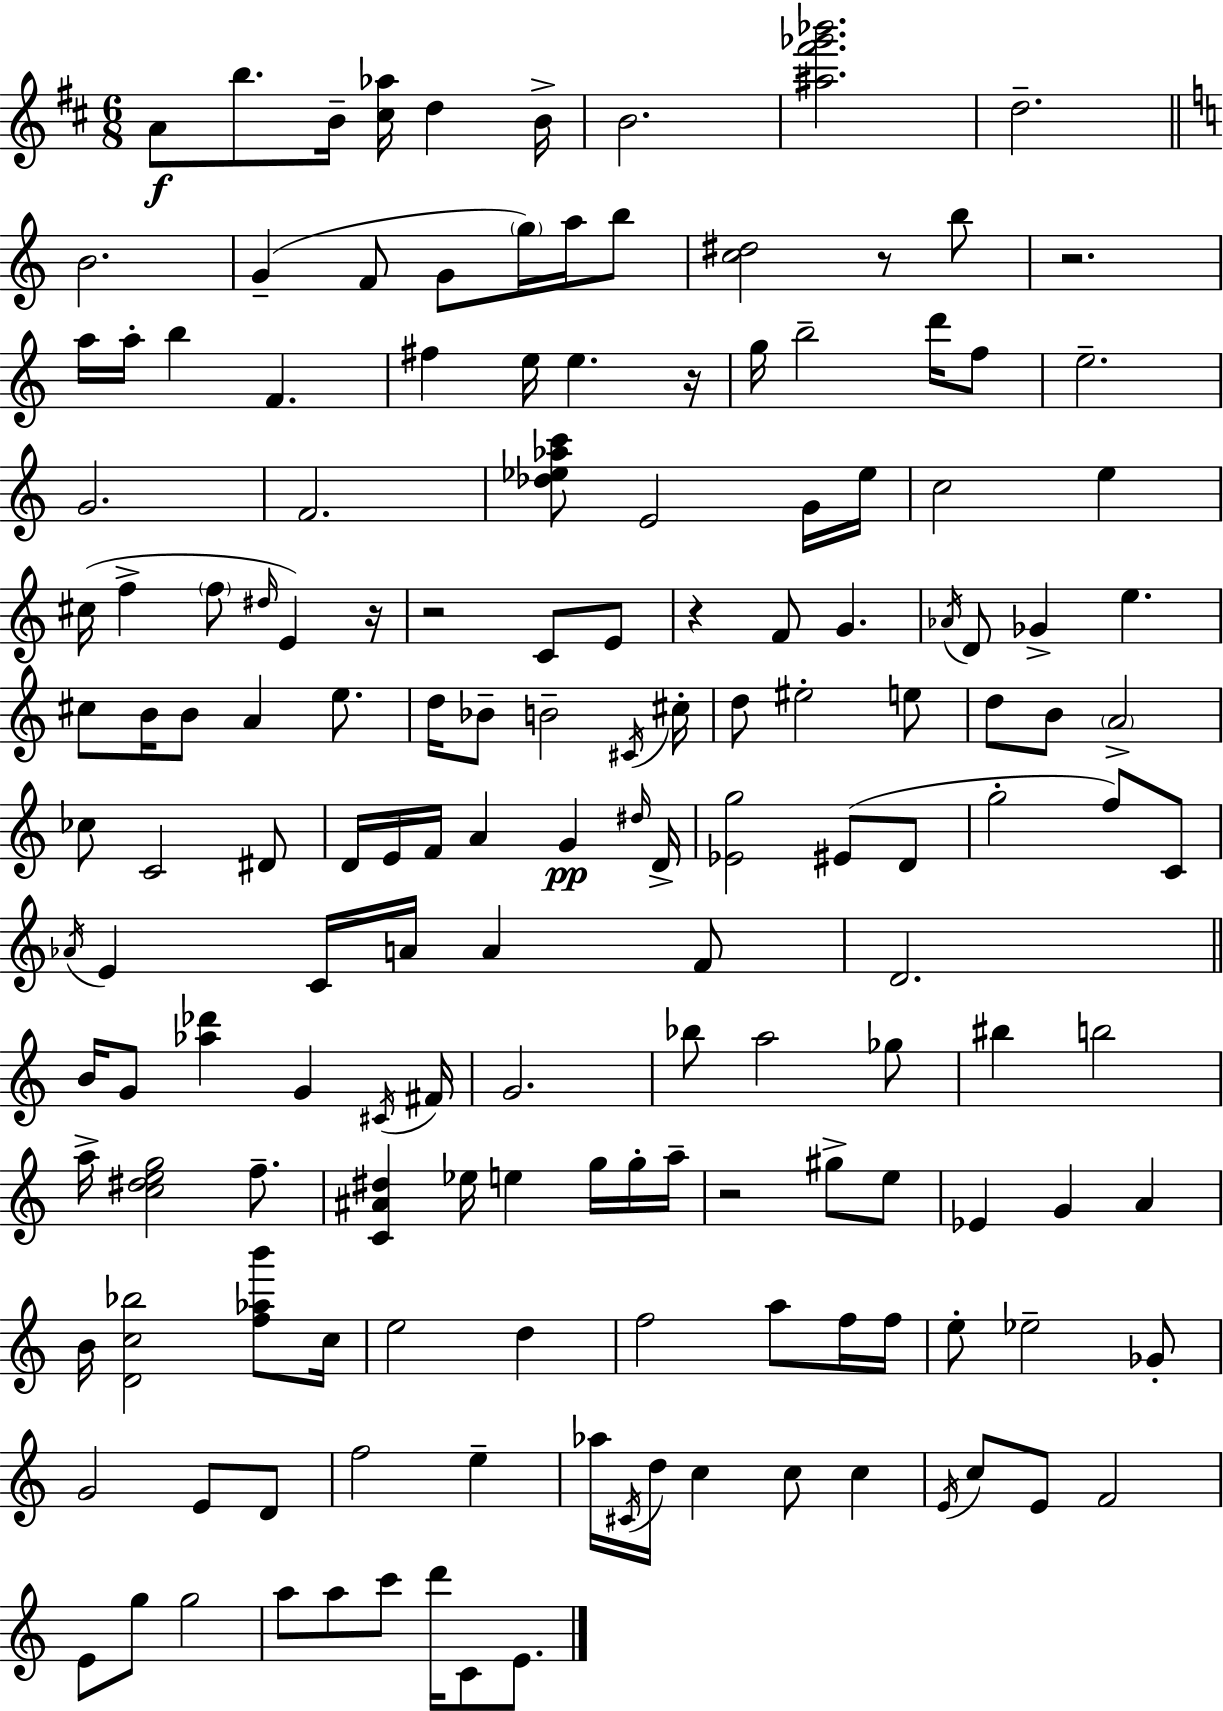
{
  \clef treble
  \numericTimeSignature
  \time 6/8
  \key d \major
  a'8\f b''8. b'16-- <cis'' aes''>16 d''4 b'16-> | b'2. | <ais'' fis''' ges''' bes'''>2. | d''2.-- | \break \bar "||" \break \key c \major b'2. | g'4--( f'8 g'8 \parenthesize g''16) a''16 b''8 | <c'' dis''>2 r8 b''8 | r2. | \break a''16 a''16-. b''4 f'4. | fis''4 e''16 e''4. r16 | g''16 b''2-- d'''16 f''8 | e''2.-- | \break g'2. | f'2. | <des'' ees'' aes'' c'''>8 e'2 g'16 ees''16 | c''2 e''4 | \break cis''16( f''4-> \parenthesize f''8 \grace { dis''16 }) e'4 r16 | r2 c'8 e'8 | r4 f'8 g'4. | \acciaccatura { aes'16 } d'8 ges'4-> e''4. | \break cis''8 b'16 b'8 a'4 e''8. | d''16 bes'8-- b'2-- \acciaccatura { cis'16 } cis''16-. | d''8 eis''2-. e''8 | d''8 b'8 \parenthesize a'2-> | \break ces''8 c'2 dis'8 | d'16 e'16 f'16 a'4 g'4\pp \grace { dis''16 } d'16-> | <ees' g''>2 eis'8( d'8 | g''2-. f''8) c'8 | \break \acciaccatura { aes'16 } e'4 c'16 a'16 a'4 f'8 | d'2. | \bar "||" \break \key c \major b'16 g'8 <aes'' des'''>4 g'4 \acciaccatura { cis'16 } fis'16 | g'2. | bes''8 a''2 ges''8 | bis''4 b''2 | \break a''16-> <c'' dis'' e'' g''>2 f''8.-- | <c' ais' dis''>4 ees''16 e''4 g''16 g''16-. a''16-- | r2 gis''8-> e''8 | ees'4 g'4 a'4 | \break b'16 <d' c'' bes''>2 <f'' aes'' b'''>8 c''16 | e''2 d''4 | f''2 a''8 f''16 f''16 | e''8-. ees''2-- ges'8-. | \break g'2 e'8 d'8 | f''2 e''4-- | aes''16 \acciaccatura { cis'16 } d''16 c''4 c''8 c''4 | \acciaccatura { e'16 } c''8 e'8 f'2 | \break e'8 g''8 g''2 | a''8 a''8 c'''8 d'''16 c'8 e'8. | \bar "|."
}